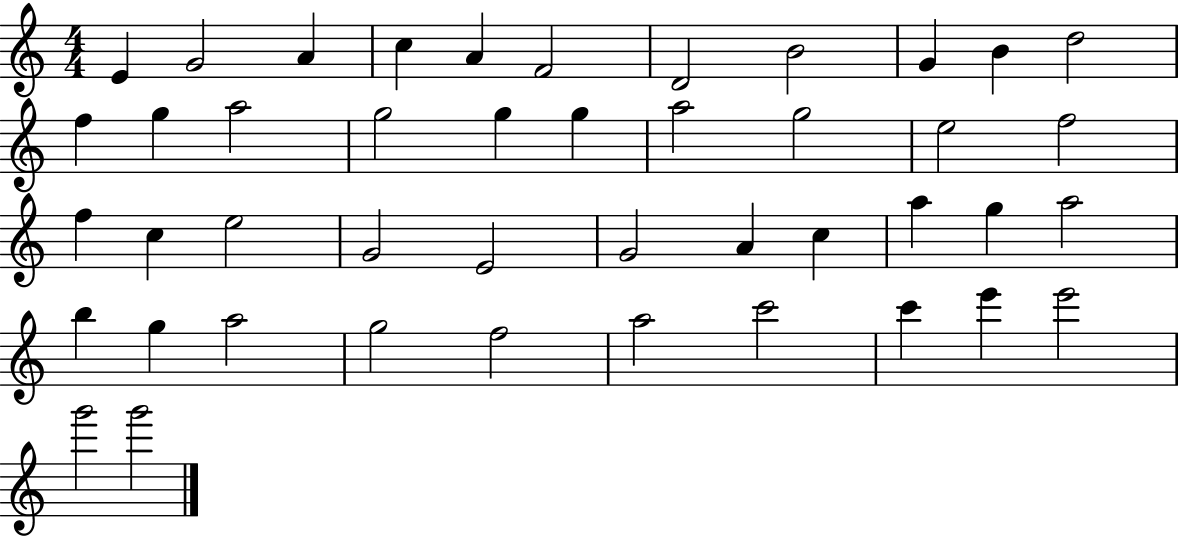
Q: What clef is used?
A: treble